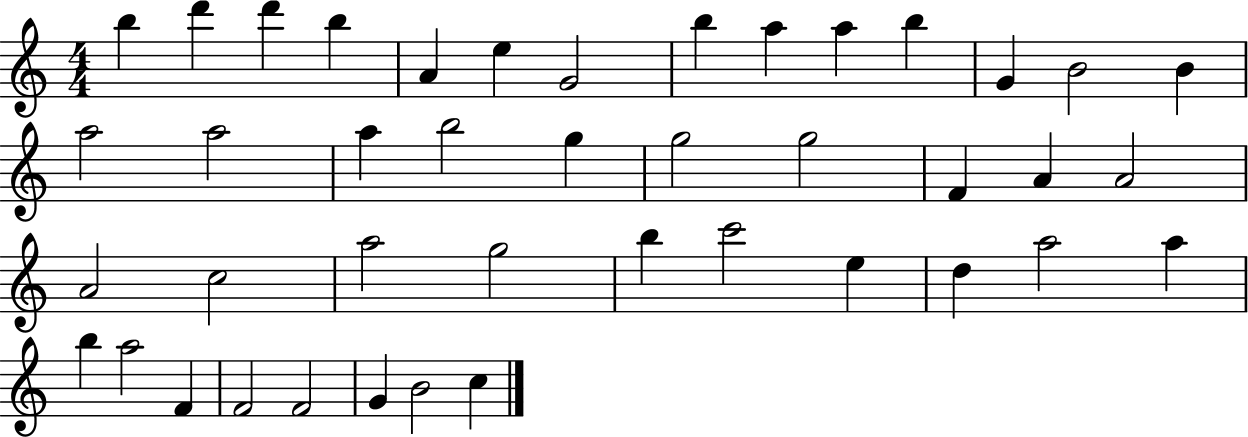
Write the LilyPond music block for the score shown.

{
  \clef treble
  \numericTimeSignature
  \time 4/4
  \key c \major
  b''4 d'''4 d'''4 b''4 | a'4 e''4 g'2 | b''4 a''4 a''4 b''4 | g'4 b'2 b'4 | \break a''2 a''2 | a''4 b''2 g''4 | g''2 g''2 | f'4 a'4 a'2 | \break a'2 c''2 | a''2 g''2 | b''4 c'''2 e''4 | d''4 a''2 a''4 | \break b''4 a''2 f'4 | f'2 f'2 | g'4 b'2 c''4 | \bar "|."
}